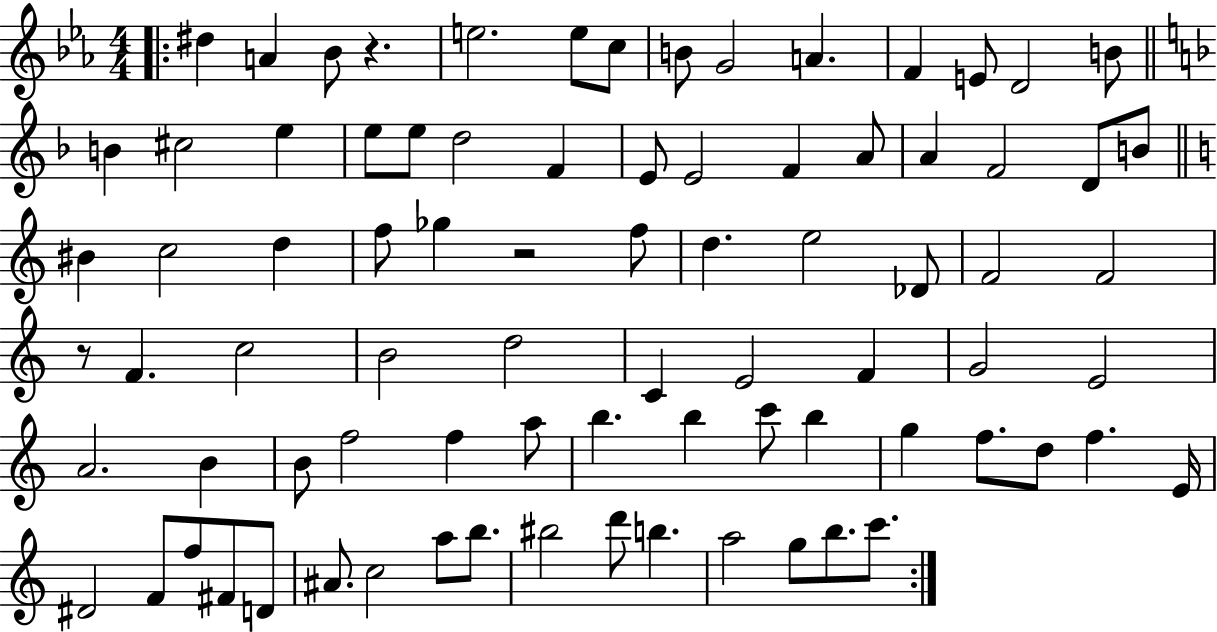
D#5/q A4/q Bb4/e R/q. E5/h. E5/e C5/e B4/e G4/h A4/q. F4/q E4/e D4/h B4/e B4/q C#5/h E5/q E5/e E5/e D5/h F4/q E4/e E4/h F4/q A4/e A4/q F4/h D4/e B4/e B#4/q C5/h D5/q F5/e Gb5/q R/h F5/e D5/q. E5/h Db4/e F4/h F4/h R/e F4/q. C5/h B4/h D5/h C4/q E4/h F4/q G4/h E4/h A4/h. B4/q B4/e F5/h F5/q A5/e B5/q. B5/q C6/e B5/q G5/q F5/e. D5/e F5/q. E4/s D#4/h F4/e F5/e F#4/e D4/e A#4/e. C5/h A5/e B5/e. B#5/h D6/e B5/q. A5/h G5/e B5/e. C6/e.